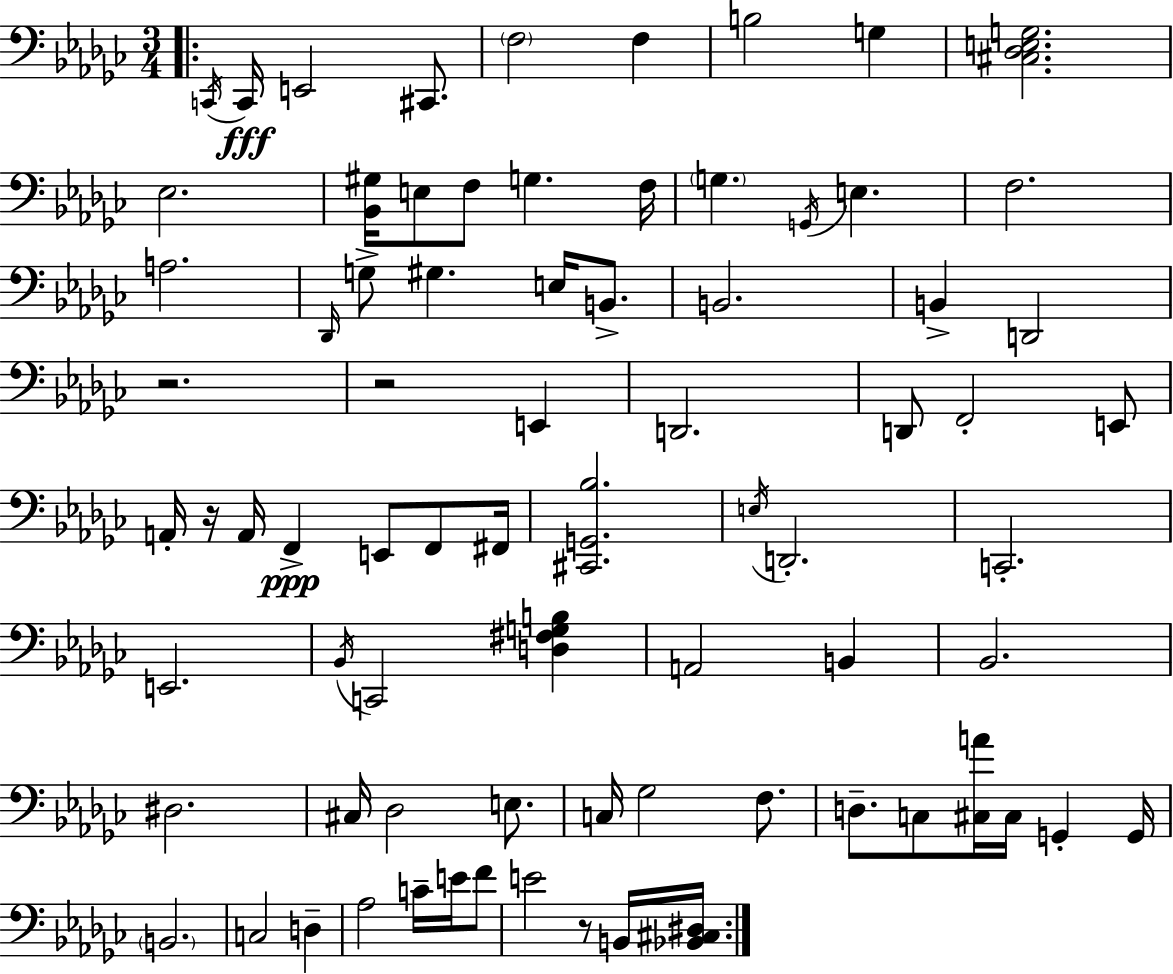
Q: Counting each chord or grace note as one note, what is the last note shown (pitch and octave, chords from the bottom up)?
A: [Bb2,C#3,D#3]